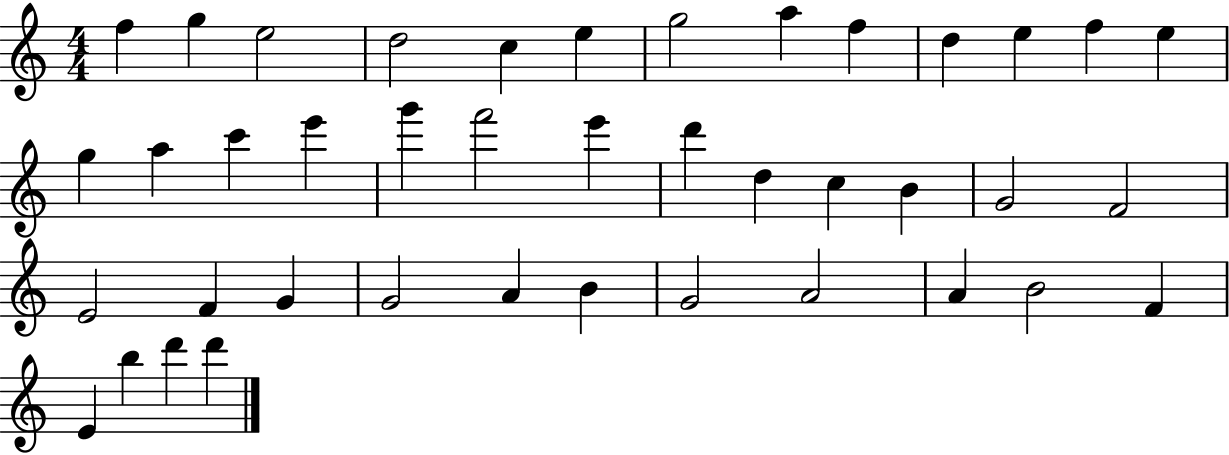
X:1
T:
M:4/4
L:1/8
K:C
f2 g2 e4 | d4 c2 e2 | g4 a2 f2 | d2 e2 f2 e2 |
g2 a2 c'2 e'2 | g'2 f'4 e'2 | d'2 d2 c2 B2 | G4 F4 |
E4 F2 G2 | G4 A2 B2 | G4 A4 | A2 B4 F2 |
E2 b2 d'2 d'2 |]